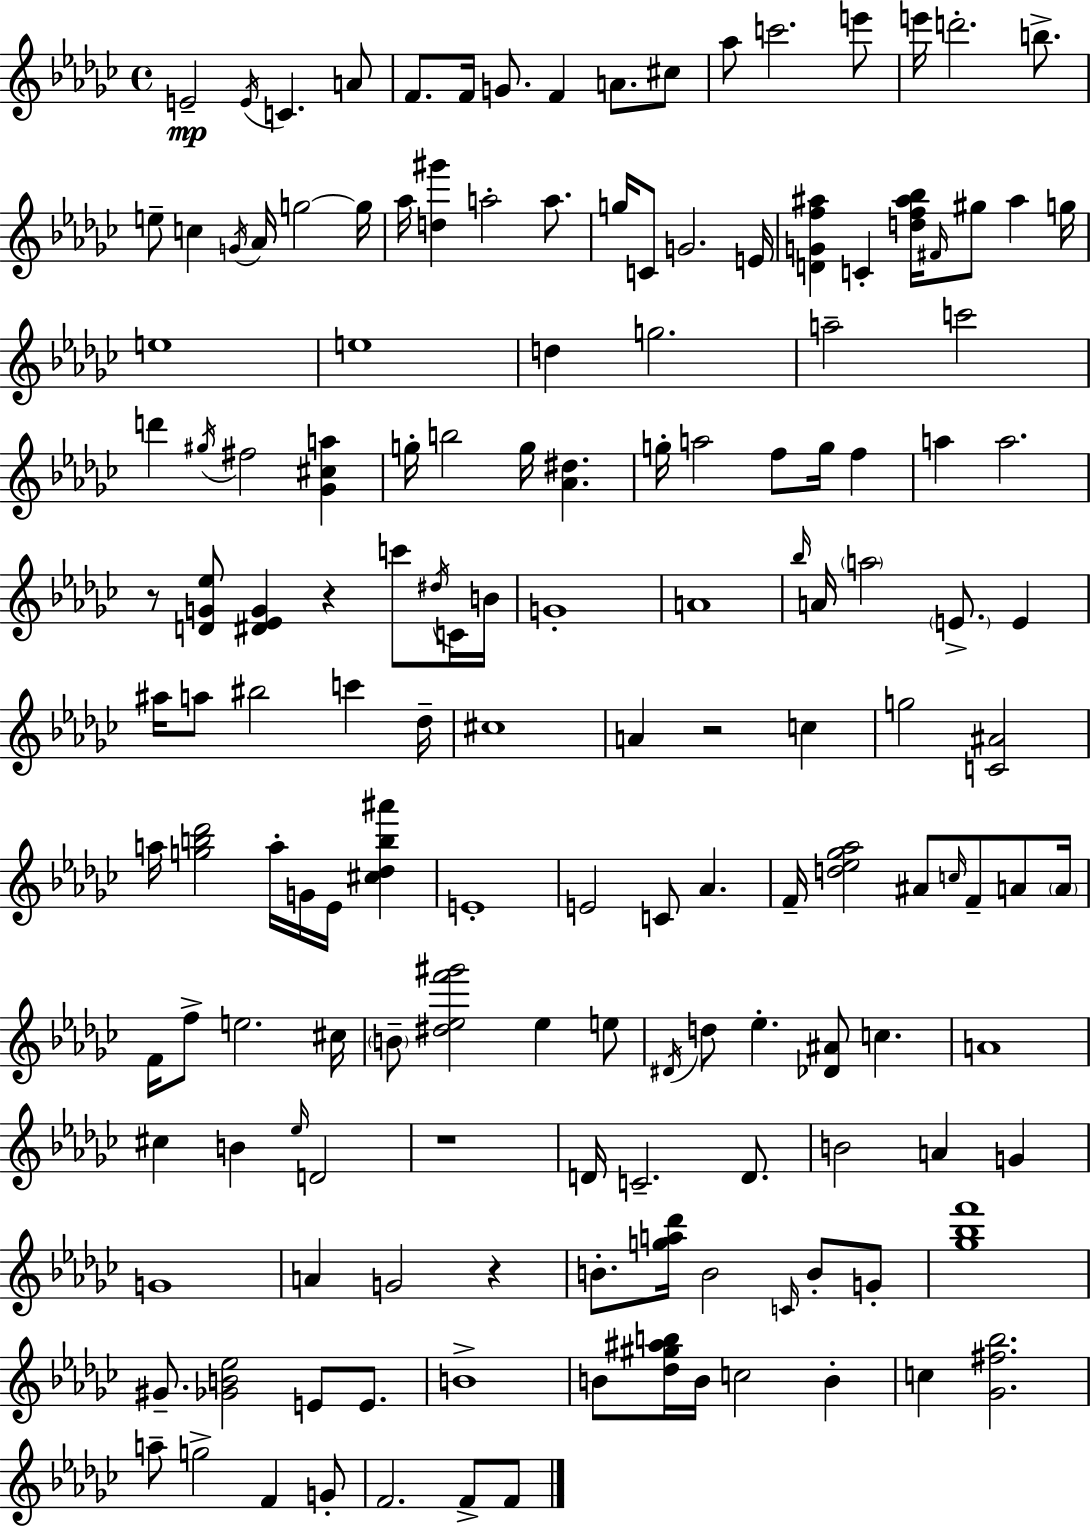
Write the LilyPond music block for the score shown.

{
  \clef treble
  \time 4/4
  \defaultTimeSignature
  \key ees \minor
  e'2--\mp \acciaccatura { e'16 } c'4. a'8 | f'8. f'16 g'8. f'4 a'8. cis''8 | aes''8 c'''2. e'''8 | e'''16 d'''2.-. b''8.-> | \break e''8-- c''4 \acciaccatura { g'16 } aes'16 g''2~ g''16 | aes''16 <d'' gis'''>4 a''2-. a''8. | g''16 c'8 g'2. e'16 | <d' g' f'' ais''>4 c'4-. <d'' f'' ais'' bes''>16 \grace { fis'16 } gis''8 ais''4 g''16 | \break e''1 | e''1 | d''4 g''2. | a''2-- c'''2 | \break d'''4 \acciaccatura { gis''16 } fis''2 <ges' cis'' a''>4 | g''16-. b''2 g''16 <aes' dis''>4. | g''16-. a''2 f''8 g''16 f''4 | a''4 a''2. | \break r8 <d' g' ees''>8 <dis' ees' g'>4 r4 c'''8 \acciaccatura { dis''16 } c'16 b'16 | g'1-. | a'1 | \grace { bes''16 } a'16 \parenthesize a''2 \parenthesize e'8.-> e'4 | \break ais''16 a''8 bis''2 c'''4 des''16-- | cis''1 | a'4 r2 c''4 | g''2 <c' ais'>2 | \break a''16 <g'' b'' des'''>2 a''16-. g'16 ees'16 <cis'' des'' b'' ais'''>4 | e'1-. | e'2 c'8 aes'4. | f'16-- <d'' ees'' ges'' aes''>2 ais'8 \grace { c''16 } f'8-- a'8 \parenthesize a'16 | \break f'16 f''8-> e''2. cis''16 | \parenthesize b'8-- <dis'' ees'' f''' gis'''>2 ees''4 e''8 | \acciaccatura { dis'16 } d''8 ees''4.-. <des' ais'>8 c''4. | a'1 | \break cis''4 b'4 \grace { ees''16 } d'2 | r1 | d'16 c'2.-- d'8. | b'2 a'4 g'4 | \break g'1 | a'4 g'2 r4 | b'8.-. <g'' a'' des'''>16 b'2 \grace { c'16 } b'8-. g'8-. | <ges'' bes'' f'''>1 | \break gis'8.-- <ges' b' ees''>2 e'8 e'8. | b'1-> | b'8 <des'' gis'' ais'' b''>16 b'16 c''2 b'4-. | c''4 <ges' fis'' bes''>2. | \break a''8-- g''2-> f'4 g'8-. | f'2. f'8-> f'8 | \bar "|."
}